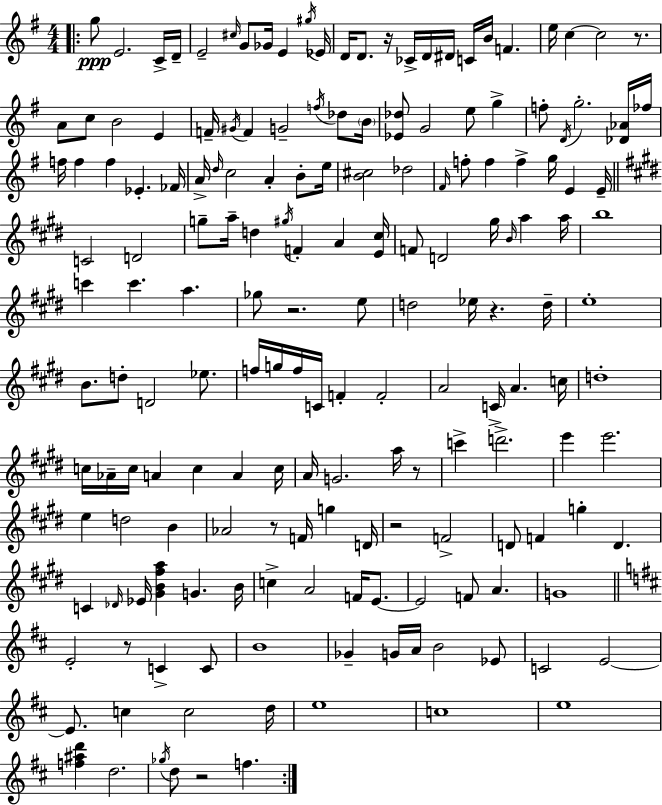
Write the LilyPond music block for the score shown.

{
  \clef treble
  \numericTimeSignature
  \time 4/4
  \key e \minor
  \repeat volta 2 { \bar ".|:" g''8\ppp e'2. c'16-> d'16-- | e'2-- \grace { cis''16 } g'8 ges'16 e'4 \acciaccatura { gis''16 } ees'16 | d'16 d'8. r16 ces'16-> d'16 dis'16 c'16 b'16 f'4. | e''16 c''4~ c''2 r8. | \break a'8 c''8 b'2 e'4 | f'16-- \acciaccatura { gis'16 } f'4 g'2-- \acciaccatura { f''16 } des''8 \parenthesize b'16 | <ees' des''>8 g'2 e''8 g''4-> | f''8-. \acciaccatura { d'16 } g''2.-. <des' aes'>16 fes''16 | \break f''16 f''4 f''4 ees'4.-. fes'16 | a'16-> \grace { d''16 } c''2 a'4-. b'8-. e''16 | <b' cis''>2 des''2 | \grace { fis'16 } f''8-. f''4 f''4-> g''16 e'4 e'16-- | \break \bar "||" \break \key e \major c'2 d'2 | g''8-- a''16-- d''4 \acciaccatura { gis''16 } f'4-. a'4 <e' cis''>16 | f'8 d'2 gis''16 \grace { b'16 } a''4 a''16 | b''1 | \break c'''4 c'''4. a''4. | ges''8 r2. e''8 | d''2 ees''16 r4. d''16-- | e''1-. | \break b'8. d''8-. d'2 ees''8. | f''16 g''16 f''16 c'16 f'4-. f'2-. | a'2 c'16-> a'4. c''16 | d''1-. | \break c''16 aes'16-- c''16 a'4 c''4 a'4 c''16 | a'16 g'2. a''16 r8 | c'''4-> d'''2.-> | e'''4 e'''2. | \break e''4 d''2 b'4 | aes'2 r8 f'16 g''4 d'16 | r2 f'2-> | d'8 f'4 g''4-. d'4. | \break c'4 \grace { des'16 } ees'16 <gis' b' fis'' a''>4 g'4. b'16 | c''4-> a'2 f'16 e'8.~ | e'2 f'8 a'4. | g'1 | \break \bar "||" \break \key d \major e'2-. r8 c'4-> c'8 | b'1 | ges'4-- g'16 a'16 b'2 ees'8 | c'2 e'2~ | \break e'8. c''4 c''2 d''16 | e''1 | c''1 | e''1 | \break <f'' ais'' d'''>4 d''2. | \acciaccatura { ges''16 } d''8 r2 f''4. | }
}